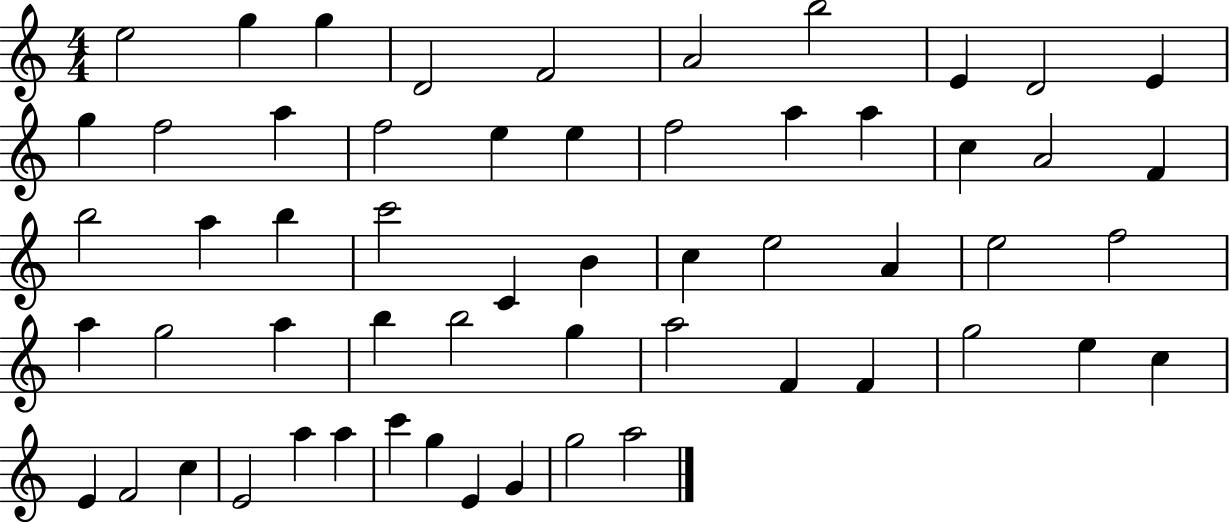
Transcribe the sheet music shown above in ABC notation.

X:1
T:
M:4/4
L:1/8
K:C
e4 g2 g2 | D4 F4 | A4 b4 | E2 D4 E2 |
g2 f4 a2 | f4 e2 e2 | f4 a2 a2 | c2 A4 F2 |
b4 a2 b2 | c'4 C2 B2 | c2 e4 A2 | e4 f4 |
a2 g4 a2 | b2 b4 g2 | a4 F2 F2 | g4 e2 c2 |
E2 F4 c2 | E4 a2 a2 | c'2 g2 E2 G2 | g4 a4 |]